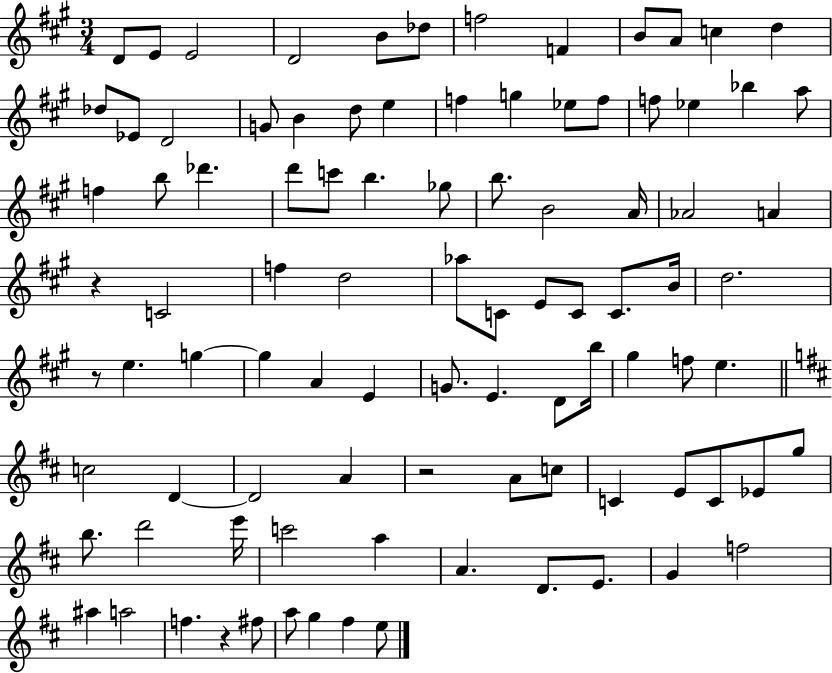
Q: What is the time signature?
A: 3/4